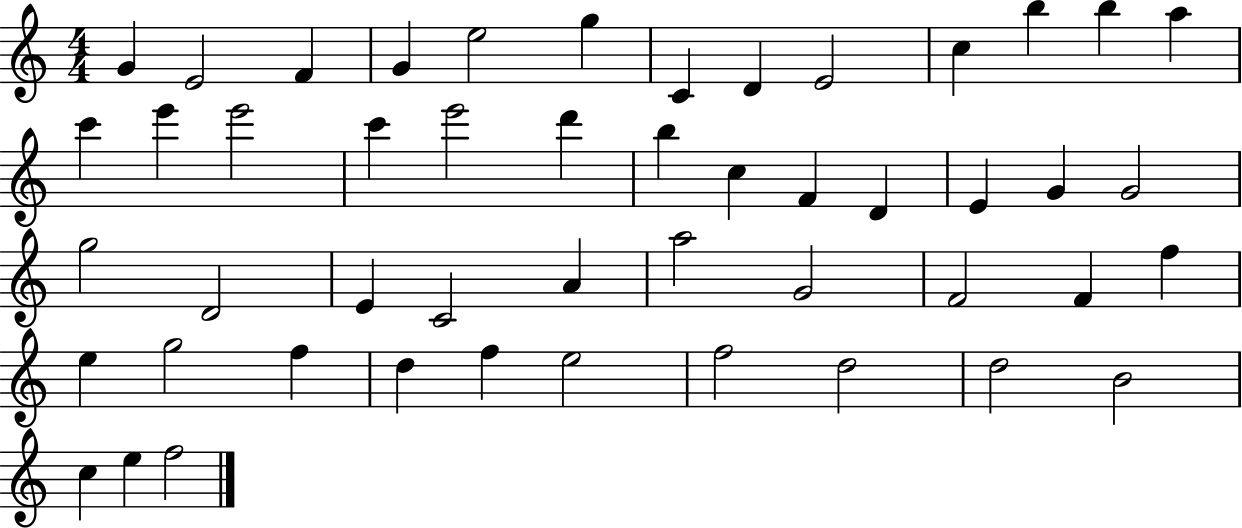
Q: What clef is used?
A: treble